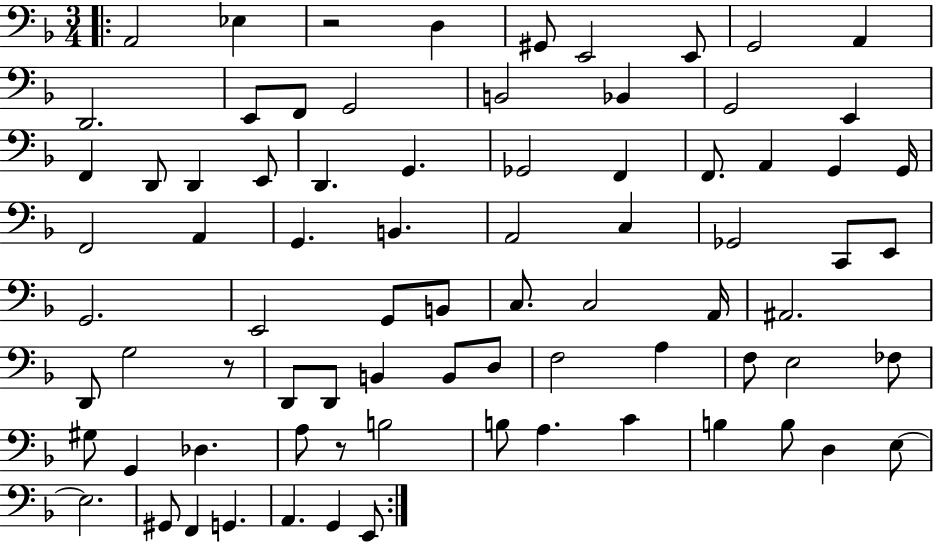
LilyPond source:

{
  \clef bass
  \numericTimeSignature
  \time 3/4
  \key f \major
  \repeat volta 2 { \bar ".|:" a,2 ees4 | r2 d4 | gis,8 e,2 e,8 | g,2 a,4 | \break d,2. | e,8 f,8 g,2 | b,2 bes,4 | g,2 e,4 | \break f,4 d,8 d,4 e,8 | d,4. g,4. | ges,2 f,4 | f,8. a,4 g,4 g,16 | \break f,2 a,4 | g,4. b,4. | a,2 c4 | ges,2 c,8 e,8 | \break g,2. | e,2 g,8 b,8 | c8. c2 a,16 | ais,2. | \break d,8 g2 r8 | d,8 d,8 b,4 b,8 d8 | f2 a4 | f8 e2 fes8 | \break gis8 g,4 des4. | a8 r8 b2 | b8 a4. c'4 | b4 b8 d4 e8~ | \break e2. | gis,8 f,4 g,4. | a,4. g,4 e,8 | }
}